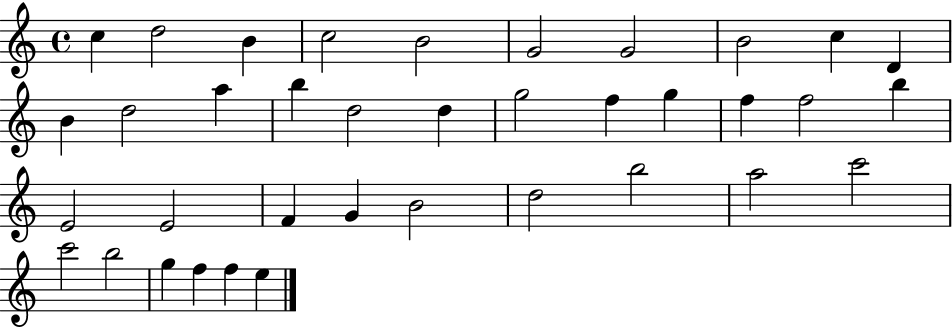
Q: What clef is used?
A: treble